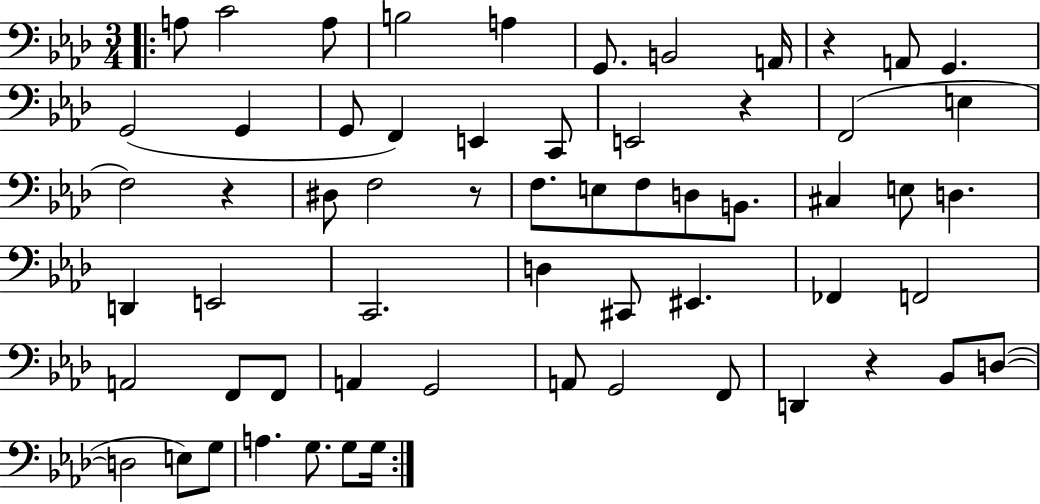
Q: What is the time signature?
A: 3/4